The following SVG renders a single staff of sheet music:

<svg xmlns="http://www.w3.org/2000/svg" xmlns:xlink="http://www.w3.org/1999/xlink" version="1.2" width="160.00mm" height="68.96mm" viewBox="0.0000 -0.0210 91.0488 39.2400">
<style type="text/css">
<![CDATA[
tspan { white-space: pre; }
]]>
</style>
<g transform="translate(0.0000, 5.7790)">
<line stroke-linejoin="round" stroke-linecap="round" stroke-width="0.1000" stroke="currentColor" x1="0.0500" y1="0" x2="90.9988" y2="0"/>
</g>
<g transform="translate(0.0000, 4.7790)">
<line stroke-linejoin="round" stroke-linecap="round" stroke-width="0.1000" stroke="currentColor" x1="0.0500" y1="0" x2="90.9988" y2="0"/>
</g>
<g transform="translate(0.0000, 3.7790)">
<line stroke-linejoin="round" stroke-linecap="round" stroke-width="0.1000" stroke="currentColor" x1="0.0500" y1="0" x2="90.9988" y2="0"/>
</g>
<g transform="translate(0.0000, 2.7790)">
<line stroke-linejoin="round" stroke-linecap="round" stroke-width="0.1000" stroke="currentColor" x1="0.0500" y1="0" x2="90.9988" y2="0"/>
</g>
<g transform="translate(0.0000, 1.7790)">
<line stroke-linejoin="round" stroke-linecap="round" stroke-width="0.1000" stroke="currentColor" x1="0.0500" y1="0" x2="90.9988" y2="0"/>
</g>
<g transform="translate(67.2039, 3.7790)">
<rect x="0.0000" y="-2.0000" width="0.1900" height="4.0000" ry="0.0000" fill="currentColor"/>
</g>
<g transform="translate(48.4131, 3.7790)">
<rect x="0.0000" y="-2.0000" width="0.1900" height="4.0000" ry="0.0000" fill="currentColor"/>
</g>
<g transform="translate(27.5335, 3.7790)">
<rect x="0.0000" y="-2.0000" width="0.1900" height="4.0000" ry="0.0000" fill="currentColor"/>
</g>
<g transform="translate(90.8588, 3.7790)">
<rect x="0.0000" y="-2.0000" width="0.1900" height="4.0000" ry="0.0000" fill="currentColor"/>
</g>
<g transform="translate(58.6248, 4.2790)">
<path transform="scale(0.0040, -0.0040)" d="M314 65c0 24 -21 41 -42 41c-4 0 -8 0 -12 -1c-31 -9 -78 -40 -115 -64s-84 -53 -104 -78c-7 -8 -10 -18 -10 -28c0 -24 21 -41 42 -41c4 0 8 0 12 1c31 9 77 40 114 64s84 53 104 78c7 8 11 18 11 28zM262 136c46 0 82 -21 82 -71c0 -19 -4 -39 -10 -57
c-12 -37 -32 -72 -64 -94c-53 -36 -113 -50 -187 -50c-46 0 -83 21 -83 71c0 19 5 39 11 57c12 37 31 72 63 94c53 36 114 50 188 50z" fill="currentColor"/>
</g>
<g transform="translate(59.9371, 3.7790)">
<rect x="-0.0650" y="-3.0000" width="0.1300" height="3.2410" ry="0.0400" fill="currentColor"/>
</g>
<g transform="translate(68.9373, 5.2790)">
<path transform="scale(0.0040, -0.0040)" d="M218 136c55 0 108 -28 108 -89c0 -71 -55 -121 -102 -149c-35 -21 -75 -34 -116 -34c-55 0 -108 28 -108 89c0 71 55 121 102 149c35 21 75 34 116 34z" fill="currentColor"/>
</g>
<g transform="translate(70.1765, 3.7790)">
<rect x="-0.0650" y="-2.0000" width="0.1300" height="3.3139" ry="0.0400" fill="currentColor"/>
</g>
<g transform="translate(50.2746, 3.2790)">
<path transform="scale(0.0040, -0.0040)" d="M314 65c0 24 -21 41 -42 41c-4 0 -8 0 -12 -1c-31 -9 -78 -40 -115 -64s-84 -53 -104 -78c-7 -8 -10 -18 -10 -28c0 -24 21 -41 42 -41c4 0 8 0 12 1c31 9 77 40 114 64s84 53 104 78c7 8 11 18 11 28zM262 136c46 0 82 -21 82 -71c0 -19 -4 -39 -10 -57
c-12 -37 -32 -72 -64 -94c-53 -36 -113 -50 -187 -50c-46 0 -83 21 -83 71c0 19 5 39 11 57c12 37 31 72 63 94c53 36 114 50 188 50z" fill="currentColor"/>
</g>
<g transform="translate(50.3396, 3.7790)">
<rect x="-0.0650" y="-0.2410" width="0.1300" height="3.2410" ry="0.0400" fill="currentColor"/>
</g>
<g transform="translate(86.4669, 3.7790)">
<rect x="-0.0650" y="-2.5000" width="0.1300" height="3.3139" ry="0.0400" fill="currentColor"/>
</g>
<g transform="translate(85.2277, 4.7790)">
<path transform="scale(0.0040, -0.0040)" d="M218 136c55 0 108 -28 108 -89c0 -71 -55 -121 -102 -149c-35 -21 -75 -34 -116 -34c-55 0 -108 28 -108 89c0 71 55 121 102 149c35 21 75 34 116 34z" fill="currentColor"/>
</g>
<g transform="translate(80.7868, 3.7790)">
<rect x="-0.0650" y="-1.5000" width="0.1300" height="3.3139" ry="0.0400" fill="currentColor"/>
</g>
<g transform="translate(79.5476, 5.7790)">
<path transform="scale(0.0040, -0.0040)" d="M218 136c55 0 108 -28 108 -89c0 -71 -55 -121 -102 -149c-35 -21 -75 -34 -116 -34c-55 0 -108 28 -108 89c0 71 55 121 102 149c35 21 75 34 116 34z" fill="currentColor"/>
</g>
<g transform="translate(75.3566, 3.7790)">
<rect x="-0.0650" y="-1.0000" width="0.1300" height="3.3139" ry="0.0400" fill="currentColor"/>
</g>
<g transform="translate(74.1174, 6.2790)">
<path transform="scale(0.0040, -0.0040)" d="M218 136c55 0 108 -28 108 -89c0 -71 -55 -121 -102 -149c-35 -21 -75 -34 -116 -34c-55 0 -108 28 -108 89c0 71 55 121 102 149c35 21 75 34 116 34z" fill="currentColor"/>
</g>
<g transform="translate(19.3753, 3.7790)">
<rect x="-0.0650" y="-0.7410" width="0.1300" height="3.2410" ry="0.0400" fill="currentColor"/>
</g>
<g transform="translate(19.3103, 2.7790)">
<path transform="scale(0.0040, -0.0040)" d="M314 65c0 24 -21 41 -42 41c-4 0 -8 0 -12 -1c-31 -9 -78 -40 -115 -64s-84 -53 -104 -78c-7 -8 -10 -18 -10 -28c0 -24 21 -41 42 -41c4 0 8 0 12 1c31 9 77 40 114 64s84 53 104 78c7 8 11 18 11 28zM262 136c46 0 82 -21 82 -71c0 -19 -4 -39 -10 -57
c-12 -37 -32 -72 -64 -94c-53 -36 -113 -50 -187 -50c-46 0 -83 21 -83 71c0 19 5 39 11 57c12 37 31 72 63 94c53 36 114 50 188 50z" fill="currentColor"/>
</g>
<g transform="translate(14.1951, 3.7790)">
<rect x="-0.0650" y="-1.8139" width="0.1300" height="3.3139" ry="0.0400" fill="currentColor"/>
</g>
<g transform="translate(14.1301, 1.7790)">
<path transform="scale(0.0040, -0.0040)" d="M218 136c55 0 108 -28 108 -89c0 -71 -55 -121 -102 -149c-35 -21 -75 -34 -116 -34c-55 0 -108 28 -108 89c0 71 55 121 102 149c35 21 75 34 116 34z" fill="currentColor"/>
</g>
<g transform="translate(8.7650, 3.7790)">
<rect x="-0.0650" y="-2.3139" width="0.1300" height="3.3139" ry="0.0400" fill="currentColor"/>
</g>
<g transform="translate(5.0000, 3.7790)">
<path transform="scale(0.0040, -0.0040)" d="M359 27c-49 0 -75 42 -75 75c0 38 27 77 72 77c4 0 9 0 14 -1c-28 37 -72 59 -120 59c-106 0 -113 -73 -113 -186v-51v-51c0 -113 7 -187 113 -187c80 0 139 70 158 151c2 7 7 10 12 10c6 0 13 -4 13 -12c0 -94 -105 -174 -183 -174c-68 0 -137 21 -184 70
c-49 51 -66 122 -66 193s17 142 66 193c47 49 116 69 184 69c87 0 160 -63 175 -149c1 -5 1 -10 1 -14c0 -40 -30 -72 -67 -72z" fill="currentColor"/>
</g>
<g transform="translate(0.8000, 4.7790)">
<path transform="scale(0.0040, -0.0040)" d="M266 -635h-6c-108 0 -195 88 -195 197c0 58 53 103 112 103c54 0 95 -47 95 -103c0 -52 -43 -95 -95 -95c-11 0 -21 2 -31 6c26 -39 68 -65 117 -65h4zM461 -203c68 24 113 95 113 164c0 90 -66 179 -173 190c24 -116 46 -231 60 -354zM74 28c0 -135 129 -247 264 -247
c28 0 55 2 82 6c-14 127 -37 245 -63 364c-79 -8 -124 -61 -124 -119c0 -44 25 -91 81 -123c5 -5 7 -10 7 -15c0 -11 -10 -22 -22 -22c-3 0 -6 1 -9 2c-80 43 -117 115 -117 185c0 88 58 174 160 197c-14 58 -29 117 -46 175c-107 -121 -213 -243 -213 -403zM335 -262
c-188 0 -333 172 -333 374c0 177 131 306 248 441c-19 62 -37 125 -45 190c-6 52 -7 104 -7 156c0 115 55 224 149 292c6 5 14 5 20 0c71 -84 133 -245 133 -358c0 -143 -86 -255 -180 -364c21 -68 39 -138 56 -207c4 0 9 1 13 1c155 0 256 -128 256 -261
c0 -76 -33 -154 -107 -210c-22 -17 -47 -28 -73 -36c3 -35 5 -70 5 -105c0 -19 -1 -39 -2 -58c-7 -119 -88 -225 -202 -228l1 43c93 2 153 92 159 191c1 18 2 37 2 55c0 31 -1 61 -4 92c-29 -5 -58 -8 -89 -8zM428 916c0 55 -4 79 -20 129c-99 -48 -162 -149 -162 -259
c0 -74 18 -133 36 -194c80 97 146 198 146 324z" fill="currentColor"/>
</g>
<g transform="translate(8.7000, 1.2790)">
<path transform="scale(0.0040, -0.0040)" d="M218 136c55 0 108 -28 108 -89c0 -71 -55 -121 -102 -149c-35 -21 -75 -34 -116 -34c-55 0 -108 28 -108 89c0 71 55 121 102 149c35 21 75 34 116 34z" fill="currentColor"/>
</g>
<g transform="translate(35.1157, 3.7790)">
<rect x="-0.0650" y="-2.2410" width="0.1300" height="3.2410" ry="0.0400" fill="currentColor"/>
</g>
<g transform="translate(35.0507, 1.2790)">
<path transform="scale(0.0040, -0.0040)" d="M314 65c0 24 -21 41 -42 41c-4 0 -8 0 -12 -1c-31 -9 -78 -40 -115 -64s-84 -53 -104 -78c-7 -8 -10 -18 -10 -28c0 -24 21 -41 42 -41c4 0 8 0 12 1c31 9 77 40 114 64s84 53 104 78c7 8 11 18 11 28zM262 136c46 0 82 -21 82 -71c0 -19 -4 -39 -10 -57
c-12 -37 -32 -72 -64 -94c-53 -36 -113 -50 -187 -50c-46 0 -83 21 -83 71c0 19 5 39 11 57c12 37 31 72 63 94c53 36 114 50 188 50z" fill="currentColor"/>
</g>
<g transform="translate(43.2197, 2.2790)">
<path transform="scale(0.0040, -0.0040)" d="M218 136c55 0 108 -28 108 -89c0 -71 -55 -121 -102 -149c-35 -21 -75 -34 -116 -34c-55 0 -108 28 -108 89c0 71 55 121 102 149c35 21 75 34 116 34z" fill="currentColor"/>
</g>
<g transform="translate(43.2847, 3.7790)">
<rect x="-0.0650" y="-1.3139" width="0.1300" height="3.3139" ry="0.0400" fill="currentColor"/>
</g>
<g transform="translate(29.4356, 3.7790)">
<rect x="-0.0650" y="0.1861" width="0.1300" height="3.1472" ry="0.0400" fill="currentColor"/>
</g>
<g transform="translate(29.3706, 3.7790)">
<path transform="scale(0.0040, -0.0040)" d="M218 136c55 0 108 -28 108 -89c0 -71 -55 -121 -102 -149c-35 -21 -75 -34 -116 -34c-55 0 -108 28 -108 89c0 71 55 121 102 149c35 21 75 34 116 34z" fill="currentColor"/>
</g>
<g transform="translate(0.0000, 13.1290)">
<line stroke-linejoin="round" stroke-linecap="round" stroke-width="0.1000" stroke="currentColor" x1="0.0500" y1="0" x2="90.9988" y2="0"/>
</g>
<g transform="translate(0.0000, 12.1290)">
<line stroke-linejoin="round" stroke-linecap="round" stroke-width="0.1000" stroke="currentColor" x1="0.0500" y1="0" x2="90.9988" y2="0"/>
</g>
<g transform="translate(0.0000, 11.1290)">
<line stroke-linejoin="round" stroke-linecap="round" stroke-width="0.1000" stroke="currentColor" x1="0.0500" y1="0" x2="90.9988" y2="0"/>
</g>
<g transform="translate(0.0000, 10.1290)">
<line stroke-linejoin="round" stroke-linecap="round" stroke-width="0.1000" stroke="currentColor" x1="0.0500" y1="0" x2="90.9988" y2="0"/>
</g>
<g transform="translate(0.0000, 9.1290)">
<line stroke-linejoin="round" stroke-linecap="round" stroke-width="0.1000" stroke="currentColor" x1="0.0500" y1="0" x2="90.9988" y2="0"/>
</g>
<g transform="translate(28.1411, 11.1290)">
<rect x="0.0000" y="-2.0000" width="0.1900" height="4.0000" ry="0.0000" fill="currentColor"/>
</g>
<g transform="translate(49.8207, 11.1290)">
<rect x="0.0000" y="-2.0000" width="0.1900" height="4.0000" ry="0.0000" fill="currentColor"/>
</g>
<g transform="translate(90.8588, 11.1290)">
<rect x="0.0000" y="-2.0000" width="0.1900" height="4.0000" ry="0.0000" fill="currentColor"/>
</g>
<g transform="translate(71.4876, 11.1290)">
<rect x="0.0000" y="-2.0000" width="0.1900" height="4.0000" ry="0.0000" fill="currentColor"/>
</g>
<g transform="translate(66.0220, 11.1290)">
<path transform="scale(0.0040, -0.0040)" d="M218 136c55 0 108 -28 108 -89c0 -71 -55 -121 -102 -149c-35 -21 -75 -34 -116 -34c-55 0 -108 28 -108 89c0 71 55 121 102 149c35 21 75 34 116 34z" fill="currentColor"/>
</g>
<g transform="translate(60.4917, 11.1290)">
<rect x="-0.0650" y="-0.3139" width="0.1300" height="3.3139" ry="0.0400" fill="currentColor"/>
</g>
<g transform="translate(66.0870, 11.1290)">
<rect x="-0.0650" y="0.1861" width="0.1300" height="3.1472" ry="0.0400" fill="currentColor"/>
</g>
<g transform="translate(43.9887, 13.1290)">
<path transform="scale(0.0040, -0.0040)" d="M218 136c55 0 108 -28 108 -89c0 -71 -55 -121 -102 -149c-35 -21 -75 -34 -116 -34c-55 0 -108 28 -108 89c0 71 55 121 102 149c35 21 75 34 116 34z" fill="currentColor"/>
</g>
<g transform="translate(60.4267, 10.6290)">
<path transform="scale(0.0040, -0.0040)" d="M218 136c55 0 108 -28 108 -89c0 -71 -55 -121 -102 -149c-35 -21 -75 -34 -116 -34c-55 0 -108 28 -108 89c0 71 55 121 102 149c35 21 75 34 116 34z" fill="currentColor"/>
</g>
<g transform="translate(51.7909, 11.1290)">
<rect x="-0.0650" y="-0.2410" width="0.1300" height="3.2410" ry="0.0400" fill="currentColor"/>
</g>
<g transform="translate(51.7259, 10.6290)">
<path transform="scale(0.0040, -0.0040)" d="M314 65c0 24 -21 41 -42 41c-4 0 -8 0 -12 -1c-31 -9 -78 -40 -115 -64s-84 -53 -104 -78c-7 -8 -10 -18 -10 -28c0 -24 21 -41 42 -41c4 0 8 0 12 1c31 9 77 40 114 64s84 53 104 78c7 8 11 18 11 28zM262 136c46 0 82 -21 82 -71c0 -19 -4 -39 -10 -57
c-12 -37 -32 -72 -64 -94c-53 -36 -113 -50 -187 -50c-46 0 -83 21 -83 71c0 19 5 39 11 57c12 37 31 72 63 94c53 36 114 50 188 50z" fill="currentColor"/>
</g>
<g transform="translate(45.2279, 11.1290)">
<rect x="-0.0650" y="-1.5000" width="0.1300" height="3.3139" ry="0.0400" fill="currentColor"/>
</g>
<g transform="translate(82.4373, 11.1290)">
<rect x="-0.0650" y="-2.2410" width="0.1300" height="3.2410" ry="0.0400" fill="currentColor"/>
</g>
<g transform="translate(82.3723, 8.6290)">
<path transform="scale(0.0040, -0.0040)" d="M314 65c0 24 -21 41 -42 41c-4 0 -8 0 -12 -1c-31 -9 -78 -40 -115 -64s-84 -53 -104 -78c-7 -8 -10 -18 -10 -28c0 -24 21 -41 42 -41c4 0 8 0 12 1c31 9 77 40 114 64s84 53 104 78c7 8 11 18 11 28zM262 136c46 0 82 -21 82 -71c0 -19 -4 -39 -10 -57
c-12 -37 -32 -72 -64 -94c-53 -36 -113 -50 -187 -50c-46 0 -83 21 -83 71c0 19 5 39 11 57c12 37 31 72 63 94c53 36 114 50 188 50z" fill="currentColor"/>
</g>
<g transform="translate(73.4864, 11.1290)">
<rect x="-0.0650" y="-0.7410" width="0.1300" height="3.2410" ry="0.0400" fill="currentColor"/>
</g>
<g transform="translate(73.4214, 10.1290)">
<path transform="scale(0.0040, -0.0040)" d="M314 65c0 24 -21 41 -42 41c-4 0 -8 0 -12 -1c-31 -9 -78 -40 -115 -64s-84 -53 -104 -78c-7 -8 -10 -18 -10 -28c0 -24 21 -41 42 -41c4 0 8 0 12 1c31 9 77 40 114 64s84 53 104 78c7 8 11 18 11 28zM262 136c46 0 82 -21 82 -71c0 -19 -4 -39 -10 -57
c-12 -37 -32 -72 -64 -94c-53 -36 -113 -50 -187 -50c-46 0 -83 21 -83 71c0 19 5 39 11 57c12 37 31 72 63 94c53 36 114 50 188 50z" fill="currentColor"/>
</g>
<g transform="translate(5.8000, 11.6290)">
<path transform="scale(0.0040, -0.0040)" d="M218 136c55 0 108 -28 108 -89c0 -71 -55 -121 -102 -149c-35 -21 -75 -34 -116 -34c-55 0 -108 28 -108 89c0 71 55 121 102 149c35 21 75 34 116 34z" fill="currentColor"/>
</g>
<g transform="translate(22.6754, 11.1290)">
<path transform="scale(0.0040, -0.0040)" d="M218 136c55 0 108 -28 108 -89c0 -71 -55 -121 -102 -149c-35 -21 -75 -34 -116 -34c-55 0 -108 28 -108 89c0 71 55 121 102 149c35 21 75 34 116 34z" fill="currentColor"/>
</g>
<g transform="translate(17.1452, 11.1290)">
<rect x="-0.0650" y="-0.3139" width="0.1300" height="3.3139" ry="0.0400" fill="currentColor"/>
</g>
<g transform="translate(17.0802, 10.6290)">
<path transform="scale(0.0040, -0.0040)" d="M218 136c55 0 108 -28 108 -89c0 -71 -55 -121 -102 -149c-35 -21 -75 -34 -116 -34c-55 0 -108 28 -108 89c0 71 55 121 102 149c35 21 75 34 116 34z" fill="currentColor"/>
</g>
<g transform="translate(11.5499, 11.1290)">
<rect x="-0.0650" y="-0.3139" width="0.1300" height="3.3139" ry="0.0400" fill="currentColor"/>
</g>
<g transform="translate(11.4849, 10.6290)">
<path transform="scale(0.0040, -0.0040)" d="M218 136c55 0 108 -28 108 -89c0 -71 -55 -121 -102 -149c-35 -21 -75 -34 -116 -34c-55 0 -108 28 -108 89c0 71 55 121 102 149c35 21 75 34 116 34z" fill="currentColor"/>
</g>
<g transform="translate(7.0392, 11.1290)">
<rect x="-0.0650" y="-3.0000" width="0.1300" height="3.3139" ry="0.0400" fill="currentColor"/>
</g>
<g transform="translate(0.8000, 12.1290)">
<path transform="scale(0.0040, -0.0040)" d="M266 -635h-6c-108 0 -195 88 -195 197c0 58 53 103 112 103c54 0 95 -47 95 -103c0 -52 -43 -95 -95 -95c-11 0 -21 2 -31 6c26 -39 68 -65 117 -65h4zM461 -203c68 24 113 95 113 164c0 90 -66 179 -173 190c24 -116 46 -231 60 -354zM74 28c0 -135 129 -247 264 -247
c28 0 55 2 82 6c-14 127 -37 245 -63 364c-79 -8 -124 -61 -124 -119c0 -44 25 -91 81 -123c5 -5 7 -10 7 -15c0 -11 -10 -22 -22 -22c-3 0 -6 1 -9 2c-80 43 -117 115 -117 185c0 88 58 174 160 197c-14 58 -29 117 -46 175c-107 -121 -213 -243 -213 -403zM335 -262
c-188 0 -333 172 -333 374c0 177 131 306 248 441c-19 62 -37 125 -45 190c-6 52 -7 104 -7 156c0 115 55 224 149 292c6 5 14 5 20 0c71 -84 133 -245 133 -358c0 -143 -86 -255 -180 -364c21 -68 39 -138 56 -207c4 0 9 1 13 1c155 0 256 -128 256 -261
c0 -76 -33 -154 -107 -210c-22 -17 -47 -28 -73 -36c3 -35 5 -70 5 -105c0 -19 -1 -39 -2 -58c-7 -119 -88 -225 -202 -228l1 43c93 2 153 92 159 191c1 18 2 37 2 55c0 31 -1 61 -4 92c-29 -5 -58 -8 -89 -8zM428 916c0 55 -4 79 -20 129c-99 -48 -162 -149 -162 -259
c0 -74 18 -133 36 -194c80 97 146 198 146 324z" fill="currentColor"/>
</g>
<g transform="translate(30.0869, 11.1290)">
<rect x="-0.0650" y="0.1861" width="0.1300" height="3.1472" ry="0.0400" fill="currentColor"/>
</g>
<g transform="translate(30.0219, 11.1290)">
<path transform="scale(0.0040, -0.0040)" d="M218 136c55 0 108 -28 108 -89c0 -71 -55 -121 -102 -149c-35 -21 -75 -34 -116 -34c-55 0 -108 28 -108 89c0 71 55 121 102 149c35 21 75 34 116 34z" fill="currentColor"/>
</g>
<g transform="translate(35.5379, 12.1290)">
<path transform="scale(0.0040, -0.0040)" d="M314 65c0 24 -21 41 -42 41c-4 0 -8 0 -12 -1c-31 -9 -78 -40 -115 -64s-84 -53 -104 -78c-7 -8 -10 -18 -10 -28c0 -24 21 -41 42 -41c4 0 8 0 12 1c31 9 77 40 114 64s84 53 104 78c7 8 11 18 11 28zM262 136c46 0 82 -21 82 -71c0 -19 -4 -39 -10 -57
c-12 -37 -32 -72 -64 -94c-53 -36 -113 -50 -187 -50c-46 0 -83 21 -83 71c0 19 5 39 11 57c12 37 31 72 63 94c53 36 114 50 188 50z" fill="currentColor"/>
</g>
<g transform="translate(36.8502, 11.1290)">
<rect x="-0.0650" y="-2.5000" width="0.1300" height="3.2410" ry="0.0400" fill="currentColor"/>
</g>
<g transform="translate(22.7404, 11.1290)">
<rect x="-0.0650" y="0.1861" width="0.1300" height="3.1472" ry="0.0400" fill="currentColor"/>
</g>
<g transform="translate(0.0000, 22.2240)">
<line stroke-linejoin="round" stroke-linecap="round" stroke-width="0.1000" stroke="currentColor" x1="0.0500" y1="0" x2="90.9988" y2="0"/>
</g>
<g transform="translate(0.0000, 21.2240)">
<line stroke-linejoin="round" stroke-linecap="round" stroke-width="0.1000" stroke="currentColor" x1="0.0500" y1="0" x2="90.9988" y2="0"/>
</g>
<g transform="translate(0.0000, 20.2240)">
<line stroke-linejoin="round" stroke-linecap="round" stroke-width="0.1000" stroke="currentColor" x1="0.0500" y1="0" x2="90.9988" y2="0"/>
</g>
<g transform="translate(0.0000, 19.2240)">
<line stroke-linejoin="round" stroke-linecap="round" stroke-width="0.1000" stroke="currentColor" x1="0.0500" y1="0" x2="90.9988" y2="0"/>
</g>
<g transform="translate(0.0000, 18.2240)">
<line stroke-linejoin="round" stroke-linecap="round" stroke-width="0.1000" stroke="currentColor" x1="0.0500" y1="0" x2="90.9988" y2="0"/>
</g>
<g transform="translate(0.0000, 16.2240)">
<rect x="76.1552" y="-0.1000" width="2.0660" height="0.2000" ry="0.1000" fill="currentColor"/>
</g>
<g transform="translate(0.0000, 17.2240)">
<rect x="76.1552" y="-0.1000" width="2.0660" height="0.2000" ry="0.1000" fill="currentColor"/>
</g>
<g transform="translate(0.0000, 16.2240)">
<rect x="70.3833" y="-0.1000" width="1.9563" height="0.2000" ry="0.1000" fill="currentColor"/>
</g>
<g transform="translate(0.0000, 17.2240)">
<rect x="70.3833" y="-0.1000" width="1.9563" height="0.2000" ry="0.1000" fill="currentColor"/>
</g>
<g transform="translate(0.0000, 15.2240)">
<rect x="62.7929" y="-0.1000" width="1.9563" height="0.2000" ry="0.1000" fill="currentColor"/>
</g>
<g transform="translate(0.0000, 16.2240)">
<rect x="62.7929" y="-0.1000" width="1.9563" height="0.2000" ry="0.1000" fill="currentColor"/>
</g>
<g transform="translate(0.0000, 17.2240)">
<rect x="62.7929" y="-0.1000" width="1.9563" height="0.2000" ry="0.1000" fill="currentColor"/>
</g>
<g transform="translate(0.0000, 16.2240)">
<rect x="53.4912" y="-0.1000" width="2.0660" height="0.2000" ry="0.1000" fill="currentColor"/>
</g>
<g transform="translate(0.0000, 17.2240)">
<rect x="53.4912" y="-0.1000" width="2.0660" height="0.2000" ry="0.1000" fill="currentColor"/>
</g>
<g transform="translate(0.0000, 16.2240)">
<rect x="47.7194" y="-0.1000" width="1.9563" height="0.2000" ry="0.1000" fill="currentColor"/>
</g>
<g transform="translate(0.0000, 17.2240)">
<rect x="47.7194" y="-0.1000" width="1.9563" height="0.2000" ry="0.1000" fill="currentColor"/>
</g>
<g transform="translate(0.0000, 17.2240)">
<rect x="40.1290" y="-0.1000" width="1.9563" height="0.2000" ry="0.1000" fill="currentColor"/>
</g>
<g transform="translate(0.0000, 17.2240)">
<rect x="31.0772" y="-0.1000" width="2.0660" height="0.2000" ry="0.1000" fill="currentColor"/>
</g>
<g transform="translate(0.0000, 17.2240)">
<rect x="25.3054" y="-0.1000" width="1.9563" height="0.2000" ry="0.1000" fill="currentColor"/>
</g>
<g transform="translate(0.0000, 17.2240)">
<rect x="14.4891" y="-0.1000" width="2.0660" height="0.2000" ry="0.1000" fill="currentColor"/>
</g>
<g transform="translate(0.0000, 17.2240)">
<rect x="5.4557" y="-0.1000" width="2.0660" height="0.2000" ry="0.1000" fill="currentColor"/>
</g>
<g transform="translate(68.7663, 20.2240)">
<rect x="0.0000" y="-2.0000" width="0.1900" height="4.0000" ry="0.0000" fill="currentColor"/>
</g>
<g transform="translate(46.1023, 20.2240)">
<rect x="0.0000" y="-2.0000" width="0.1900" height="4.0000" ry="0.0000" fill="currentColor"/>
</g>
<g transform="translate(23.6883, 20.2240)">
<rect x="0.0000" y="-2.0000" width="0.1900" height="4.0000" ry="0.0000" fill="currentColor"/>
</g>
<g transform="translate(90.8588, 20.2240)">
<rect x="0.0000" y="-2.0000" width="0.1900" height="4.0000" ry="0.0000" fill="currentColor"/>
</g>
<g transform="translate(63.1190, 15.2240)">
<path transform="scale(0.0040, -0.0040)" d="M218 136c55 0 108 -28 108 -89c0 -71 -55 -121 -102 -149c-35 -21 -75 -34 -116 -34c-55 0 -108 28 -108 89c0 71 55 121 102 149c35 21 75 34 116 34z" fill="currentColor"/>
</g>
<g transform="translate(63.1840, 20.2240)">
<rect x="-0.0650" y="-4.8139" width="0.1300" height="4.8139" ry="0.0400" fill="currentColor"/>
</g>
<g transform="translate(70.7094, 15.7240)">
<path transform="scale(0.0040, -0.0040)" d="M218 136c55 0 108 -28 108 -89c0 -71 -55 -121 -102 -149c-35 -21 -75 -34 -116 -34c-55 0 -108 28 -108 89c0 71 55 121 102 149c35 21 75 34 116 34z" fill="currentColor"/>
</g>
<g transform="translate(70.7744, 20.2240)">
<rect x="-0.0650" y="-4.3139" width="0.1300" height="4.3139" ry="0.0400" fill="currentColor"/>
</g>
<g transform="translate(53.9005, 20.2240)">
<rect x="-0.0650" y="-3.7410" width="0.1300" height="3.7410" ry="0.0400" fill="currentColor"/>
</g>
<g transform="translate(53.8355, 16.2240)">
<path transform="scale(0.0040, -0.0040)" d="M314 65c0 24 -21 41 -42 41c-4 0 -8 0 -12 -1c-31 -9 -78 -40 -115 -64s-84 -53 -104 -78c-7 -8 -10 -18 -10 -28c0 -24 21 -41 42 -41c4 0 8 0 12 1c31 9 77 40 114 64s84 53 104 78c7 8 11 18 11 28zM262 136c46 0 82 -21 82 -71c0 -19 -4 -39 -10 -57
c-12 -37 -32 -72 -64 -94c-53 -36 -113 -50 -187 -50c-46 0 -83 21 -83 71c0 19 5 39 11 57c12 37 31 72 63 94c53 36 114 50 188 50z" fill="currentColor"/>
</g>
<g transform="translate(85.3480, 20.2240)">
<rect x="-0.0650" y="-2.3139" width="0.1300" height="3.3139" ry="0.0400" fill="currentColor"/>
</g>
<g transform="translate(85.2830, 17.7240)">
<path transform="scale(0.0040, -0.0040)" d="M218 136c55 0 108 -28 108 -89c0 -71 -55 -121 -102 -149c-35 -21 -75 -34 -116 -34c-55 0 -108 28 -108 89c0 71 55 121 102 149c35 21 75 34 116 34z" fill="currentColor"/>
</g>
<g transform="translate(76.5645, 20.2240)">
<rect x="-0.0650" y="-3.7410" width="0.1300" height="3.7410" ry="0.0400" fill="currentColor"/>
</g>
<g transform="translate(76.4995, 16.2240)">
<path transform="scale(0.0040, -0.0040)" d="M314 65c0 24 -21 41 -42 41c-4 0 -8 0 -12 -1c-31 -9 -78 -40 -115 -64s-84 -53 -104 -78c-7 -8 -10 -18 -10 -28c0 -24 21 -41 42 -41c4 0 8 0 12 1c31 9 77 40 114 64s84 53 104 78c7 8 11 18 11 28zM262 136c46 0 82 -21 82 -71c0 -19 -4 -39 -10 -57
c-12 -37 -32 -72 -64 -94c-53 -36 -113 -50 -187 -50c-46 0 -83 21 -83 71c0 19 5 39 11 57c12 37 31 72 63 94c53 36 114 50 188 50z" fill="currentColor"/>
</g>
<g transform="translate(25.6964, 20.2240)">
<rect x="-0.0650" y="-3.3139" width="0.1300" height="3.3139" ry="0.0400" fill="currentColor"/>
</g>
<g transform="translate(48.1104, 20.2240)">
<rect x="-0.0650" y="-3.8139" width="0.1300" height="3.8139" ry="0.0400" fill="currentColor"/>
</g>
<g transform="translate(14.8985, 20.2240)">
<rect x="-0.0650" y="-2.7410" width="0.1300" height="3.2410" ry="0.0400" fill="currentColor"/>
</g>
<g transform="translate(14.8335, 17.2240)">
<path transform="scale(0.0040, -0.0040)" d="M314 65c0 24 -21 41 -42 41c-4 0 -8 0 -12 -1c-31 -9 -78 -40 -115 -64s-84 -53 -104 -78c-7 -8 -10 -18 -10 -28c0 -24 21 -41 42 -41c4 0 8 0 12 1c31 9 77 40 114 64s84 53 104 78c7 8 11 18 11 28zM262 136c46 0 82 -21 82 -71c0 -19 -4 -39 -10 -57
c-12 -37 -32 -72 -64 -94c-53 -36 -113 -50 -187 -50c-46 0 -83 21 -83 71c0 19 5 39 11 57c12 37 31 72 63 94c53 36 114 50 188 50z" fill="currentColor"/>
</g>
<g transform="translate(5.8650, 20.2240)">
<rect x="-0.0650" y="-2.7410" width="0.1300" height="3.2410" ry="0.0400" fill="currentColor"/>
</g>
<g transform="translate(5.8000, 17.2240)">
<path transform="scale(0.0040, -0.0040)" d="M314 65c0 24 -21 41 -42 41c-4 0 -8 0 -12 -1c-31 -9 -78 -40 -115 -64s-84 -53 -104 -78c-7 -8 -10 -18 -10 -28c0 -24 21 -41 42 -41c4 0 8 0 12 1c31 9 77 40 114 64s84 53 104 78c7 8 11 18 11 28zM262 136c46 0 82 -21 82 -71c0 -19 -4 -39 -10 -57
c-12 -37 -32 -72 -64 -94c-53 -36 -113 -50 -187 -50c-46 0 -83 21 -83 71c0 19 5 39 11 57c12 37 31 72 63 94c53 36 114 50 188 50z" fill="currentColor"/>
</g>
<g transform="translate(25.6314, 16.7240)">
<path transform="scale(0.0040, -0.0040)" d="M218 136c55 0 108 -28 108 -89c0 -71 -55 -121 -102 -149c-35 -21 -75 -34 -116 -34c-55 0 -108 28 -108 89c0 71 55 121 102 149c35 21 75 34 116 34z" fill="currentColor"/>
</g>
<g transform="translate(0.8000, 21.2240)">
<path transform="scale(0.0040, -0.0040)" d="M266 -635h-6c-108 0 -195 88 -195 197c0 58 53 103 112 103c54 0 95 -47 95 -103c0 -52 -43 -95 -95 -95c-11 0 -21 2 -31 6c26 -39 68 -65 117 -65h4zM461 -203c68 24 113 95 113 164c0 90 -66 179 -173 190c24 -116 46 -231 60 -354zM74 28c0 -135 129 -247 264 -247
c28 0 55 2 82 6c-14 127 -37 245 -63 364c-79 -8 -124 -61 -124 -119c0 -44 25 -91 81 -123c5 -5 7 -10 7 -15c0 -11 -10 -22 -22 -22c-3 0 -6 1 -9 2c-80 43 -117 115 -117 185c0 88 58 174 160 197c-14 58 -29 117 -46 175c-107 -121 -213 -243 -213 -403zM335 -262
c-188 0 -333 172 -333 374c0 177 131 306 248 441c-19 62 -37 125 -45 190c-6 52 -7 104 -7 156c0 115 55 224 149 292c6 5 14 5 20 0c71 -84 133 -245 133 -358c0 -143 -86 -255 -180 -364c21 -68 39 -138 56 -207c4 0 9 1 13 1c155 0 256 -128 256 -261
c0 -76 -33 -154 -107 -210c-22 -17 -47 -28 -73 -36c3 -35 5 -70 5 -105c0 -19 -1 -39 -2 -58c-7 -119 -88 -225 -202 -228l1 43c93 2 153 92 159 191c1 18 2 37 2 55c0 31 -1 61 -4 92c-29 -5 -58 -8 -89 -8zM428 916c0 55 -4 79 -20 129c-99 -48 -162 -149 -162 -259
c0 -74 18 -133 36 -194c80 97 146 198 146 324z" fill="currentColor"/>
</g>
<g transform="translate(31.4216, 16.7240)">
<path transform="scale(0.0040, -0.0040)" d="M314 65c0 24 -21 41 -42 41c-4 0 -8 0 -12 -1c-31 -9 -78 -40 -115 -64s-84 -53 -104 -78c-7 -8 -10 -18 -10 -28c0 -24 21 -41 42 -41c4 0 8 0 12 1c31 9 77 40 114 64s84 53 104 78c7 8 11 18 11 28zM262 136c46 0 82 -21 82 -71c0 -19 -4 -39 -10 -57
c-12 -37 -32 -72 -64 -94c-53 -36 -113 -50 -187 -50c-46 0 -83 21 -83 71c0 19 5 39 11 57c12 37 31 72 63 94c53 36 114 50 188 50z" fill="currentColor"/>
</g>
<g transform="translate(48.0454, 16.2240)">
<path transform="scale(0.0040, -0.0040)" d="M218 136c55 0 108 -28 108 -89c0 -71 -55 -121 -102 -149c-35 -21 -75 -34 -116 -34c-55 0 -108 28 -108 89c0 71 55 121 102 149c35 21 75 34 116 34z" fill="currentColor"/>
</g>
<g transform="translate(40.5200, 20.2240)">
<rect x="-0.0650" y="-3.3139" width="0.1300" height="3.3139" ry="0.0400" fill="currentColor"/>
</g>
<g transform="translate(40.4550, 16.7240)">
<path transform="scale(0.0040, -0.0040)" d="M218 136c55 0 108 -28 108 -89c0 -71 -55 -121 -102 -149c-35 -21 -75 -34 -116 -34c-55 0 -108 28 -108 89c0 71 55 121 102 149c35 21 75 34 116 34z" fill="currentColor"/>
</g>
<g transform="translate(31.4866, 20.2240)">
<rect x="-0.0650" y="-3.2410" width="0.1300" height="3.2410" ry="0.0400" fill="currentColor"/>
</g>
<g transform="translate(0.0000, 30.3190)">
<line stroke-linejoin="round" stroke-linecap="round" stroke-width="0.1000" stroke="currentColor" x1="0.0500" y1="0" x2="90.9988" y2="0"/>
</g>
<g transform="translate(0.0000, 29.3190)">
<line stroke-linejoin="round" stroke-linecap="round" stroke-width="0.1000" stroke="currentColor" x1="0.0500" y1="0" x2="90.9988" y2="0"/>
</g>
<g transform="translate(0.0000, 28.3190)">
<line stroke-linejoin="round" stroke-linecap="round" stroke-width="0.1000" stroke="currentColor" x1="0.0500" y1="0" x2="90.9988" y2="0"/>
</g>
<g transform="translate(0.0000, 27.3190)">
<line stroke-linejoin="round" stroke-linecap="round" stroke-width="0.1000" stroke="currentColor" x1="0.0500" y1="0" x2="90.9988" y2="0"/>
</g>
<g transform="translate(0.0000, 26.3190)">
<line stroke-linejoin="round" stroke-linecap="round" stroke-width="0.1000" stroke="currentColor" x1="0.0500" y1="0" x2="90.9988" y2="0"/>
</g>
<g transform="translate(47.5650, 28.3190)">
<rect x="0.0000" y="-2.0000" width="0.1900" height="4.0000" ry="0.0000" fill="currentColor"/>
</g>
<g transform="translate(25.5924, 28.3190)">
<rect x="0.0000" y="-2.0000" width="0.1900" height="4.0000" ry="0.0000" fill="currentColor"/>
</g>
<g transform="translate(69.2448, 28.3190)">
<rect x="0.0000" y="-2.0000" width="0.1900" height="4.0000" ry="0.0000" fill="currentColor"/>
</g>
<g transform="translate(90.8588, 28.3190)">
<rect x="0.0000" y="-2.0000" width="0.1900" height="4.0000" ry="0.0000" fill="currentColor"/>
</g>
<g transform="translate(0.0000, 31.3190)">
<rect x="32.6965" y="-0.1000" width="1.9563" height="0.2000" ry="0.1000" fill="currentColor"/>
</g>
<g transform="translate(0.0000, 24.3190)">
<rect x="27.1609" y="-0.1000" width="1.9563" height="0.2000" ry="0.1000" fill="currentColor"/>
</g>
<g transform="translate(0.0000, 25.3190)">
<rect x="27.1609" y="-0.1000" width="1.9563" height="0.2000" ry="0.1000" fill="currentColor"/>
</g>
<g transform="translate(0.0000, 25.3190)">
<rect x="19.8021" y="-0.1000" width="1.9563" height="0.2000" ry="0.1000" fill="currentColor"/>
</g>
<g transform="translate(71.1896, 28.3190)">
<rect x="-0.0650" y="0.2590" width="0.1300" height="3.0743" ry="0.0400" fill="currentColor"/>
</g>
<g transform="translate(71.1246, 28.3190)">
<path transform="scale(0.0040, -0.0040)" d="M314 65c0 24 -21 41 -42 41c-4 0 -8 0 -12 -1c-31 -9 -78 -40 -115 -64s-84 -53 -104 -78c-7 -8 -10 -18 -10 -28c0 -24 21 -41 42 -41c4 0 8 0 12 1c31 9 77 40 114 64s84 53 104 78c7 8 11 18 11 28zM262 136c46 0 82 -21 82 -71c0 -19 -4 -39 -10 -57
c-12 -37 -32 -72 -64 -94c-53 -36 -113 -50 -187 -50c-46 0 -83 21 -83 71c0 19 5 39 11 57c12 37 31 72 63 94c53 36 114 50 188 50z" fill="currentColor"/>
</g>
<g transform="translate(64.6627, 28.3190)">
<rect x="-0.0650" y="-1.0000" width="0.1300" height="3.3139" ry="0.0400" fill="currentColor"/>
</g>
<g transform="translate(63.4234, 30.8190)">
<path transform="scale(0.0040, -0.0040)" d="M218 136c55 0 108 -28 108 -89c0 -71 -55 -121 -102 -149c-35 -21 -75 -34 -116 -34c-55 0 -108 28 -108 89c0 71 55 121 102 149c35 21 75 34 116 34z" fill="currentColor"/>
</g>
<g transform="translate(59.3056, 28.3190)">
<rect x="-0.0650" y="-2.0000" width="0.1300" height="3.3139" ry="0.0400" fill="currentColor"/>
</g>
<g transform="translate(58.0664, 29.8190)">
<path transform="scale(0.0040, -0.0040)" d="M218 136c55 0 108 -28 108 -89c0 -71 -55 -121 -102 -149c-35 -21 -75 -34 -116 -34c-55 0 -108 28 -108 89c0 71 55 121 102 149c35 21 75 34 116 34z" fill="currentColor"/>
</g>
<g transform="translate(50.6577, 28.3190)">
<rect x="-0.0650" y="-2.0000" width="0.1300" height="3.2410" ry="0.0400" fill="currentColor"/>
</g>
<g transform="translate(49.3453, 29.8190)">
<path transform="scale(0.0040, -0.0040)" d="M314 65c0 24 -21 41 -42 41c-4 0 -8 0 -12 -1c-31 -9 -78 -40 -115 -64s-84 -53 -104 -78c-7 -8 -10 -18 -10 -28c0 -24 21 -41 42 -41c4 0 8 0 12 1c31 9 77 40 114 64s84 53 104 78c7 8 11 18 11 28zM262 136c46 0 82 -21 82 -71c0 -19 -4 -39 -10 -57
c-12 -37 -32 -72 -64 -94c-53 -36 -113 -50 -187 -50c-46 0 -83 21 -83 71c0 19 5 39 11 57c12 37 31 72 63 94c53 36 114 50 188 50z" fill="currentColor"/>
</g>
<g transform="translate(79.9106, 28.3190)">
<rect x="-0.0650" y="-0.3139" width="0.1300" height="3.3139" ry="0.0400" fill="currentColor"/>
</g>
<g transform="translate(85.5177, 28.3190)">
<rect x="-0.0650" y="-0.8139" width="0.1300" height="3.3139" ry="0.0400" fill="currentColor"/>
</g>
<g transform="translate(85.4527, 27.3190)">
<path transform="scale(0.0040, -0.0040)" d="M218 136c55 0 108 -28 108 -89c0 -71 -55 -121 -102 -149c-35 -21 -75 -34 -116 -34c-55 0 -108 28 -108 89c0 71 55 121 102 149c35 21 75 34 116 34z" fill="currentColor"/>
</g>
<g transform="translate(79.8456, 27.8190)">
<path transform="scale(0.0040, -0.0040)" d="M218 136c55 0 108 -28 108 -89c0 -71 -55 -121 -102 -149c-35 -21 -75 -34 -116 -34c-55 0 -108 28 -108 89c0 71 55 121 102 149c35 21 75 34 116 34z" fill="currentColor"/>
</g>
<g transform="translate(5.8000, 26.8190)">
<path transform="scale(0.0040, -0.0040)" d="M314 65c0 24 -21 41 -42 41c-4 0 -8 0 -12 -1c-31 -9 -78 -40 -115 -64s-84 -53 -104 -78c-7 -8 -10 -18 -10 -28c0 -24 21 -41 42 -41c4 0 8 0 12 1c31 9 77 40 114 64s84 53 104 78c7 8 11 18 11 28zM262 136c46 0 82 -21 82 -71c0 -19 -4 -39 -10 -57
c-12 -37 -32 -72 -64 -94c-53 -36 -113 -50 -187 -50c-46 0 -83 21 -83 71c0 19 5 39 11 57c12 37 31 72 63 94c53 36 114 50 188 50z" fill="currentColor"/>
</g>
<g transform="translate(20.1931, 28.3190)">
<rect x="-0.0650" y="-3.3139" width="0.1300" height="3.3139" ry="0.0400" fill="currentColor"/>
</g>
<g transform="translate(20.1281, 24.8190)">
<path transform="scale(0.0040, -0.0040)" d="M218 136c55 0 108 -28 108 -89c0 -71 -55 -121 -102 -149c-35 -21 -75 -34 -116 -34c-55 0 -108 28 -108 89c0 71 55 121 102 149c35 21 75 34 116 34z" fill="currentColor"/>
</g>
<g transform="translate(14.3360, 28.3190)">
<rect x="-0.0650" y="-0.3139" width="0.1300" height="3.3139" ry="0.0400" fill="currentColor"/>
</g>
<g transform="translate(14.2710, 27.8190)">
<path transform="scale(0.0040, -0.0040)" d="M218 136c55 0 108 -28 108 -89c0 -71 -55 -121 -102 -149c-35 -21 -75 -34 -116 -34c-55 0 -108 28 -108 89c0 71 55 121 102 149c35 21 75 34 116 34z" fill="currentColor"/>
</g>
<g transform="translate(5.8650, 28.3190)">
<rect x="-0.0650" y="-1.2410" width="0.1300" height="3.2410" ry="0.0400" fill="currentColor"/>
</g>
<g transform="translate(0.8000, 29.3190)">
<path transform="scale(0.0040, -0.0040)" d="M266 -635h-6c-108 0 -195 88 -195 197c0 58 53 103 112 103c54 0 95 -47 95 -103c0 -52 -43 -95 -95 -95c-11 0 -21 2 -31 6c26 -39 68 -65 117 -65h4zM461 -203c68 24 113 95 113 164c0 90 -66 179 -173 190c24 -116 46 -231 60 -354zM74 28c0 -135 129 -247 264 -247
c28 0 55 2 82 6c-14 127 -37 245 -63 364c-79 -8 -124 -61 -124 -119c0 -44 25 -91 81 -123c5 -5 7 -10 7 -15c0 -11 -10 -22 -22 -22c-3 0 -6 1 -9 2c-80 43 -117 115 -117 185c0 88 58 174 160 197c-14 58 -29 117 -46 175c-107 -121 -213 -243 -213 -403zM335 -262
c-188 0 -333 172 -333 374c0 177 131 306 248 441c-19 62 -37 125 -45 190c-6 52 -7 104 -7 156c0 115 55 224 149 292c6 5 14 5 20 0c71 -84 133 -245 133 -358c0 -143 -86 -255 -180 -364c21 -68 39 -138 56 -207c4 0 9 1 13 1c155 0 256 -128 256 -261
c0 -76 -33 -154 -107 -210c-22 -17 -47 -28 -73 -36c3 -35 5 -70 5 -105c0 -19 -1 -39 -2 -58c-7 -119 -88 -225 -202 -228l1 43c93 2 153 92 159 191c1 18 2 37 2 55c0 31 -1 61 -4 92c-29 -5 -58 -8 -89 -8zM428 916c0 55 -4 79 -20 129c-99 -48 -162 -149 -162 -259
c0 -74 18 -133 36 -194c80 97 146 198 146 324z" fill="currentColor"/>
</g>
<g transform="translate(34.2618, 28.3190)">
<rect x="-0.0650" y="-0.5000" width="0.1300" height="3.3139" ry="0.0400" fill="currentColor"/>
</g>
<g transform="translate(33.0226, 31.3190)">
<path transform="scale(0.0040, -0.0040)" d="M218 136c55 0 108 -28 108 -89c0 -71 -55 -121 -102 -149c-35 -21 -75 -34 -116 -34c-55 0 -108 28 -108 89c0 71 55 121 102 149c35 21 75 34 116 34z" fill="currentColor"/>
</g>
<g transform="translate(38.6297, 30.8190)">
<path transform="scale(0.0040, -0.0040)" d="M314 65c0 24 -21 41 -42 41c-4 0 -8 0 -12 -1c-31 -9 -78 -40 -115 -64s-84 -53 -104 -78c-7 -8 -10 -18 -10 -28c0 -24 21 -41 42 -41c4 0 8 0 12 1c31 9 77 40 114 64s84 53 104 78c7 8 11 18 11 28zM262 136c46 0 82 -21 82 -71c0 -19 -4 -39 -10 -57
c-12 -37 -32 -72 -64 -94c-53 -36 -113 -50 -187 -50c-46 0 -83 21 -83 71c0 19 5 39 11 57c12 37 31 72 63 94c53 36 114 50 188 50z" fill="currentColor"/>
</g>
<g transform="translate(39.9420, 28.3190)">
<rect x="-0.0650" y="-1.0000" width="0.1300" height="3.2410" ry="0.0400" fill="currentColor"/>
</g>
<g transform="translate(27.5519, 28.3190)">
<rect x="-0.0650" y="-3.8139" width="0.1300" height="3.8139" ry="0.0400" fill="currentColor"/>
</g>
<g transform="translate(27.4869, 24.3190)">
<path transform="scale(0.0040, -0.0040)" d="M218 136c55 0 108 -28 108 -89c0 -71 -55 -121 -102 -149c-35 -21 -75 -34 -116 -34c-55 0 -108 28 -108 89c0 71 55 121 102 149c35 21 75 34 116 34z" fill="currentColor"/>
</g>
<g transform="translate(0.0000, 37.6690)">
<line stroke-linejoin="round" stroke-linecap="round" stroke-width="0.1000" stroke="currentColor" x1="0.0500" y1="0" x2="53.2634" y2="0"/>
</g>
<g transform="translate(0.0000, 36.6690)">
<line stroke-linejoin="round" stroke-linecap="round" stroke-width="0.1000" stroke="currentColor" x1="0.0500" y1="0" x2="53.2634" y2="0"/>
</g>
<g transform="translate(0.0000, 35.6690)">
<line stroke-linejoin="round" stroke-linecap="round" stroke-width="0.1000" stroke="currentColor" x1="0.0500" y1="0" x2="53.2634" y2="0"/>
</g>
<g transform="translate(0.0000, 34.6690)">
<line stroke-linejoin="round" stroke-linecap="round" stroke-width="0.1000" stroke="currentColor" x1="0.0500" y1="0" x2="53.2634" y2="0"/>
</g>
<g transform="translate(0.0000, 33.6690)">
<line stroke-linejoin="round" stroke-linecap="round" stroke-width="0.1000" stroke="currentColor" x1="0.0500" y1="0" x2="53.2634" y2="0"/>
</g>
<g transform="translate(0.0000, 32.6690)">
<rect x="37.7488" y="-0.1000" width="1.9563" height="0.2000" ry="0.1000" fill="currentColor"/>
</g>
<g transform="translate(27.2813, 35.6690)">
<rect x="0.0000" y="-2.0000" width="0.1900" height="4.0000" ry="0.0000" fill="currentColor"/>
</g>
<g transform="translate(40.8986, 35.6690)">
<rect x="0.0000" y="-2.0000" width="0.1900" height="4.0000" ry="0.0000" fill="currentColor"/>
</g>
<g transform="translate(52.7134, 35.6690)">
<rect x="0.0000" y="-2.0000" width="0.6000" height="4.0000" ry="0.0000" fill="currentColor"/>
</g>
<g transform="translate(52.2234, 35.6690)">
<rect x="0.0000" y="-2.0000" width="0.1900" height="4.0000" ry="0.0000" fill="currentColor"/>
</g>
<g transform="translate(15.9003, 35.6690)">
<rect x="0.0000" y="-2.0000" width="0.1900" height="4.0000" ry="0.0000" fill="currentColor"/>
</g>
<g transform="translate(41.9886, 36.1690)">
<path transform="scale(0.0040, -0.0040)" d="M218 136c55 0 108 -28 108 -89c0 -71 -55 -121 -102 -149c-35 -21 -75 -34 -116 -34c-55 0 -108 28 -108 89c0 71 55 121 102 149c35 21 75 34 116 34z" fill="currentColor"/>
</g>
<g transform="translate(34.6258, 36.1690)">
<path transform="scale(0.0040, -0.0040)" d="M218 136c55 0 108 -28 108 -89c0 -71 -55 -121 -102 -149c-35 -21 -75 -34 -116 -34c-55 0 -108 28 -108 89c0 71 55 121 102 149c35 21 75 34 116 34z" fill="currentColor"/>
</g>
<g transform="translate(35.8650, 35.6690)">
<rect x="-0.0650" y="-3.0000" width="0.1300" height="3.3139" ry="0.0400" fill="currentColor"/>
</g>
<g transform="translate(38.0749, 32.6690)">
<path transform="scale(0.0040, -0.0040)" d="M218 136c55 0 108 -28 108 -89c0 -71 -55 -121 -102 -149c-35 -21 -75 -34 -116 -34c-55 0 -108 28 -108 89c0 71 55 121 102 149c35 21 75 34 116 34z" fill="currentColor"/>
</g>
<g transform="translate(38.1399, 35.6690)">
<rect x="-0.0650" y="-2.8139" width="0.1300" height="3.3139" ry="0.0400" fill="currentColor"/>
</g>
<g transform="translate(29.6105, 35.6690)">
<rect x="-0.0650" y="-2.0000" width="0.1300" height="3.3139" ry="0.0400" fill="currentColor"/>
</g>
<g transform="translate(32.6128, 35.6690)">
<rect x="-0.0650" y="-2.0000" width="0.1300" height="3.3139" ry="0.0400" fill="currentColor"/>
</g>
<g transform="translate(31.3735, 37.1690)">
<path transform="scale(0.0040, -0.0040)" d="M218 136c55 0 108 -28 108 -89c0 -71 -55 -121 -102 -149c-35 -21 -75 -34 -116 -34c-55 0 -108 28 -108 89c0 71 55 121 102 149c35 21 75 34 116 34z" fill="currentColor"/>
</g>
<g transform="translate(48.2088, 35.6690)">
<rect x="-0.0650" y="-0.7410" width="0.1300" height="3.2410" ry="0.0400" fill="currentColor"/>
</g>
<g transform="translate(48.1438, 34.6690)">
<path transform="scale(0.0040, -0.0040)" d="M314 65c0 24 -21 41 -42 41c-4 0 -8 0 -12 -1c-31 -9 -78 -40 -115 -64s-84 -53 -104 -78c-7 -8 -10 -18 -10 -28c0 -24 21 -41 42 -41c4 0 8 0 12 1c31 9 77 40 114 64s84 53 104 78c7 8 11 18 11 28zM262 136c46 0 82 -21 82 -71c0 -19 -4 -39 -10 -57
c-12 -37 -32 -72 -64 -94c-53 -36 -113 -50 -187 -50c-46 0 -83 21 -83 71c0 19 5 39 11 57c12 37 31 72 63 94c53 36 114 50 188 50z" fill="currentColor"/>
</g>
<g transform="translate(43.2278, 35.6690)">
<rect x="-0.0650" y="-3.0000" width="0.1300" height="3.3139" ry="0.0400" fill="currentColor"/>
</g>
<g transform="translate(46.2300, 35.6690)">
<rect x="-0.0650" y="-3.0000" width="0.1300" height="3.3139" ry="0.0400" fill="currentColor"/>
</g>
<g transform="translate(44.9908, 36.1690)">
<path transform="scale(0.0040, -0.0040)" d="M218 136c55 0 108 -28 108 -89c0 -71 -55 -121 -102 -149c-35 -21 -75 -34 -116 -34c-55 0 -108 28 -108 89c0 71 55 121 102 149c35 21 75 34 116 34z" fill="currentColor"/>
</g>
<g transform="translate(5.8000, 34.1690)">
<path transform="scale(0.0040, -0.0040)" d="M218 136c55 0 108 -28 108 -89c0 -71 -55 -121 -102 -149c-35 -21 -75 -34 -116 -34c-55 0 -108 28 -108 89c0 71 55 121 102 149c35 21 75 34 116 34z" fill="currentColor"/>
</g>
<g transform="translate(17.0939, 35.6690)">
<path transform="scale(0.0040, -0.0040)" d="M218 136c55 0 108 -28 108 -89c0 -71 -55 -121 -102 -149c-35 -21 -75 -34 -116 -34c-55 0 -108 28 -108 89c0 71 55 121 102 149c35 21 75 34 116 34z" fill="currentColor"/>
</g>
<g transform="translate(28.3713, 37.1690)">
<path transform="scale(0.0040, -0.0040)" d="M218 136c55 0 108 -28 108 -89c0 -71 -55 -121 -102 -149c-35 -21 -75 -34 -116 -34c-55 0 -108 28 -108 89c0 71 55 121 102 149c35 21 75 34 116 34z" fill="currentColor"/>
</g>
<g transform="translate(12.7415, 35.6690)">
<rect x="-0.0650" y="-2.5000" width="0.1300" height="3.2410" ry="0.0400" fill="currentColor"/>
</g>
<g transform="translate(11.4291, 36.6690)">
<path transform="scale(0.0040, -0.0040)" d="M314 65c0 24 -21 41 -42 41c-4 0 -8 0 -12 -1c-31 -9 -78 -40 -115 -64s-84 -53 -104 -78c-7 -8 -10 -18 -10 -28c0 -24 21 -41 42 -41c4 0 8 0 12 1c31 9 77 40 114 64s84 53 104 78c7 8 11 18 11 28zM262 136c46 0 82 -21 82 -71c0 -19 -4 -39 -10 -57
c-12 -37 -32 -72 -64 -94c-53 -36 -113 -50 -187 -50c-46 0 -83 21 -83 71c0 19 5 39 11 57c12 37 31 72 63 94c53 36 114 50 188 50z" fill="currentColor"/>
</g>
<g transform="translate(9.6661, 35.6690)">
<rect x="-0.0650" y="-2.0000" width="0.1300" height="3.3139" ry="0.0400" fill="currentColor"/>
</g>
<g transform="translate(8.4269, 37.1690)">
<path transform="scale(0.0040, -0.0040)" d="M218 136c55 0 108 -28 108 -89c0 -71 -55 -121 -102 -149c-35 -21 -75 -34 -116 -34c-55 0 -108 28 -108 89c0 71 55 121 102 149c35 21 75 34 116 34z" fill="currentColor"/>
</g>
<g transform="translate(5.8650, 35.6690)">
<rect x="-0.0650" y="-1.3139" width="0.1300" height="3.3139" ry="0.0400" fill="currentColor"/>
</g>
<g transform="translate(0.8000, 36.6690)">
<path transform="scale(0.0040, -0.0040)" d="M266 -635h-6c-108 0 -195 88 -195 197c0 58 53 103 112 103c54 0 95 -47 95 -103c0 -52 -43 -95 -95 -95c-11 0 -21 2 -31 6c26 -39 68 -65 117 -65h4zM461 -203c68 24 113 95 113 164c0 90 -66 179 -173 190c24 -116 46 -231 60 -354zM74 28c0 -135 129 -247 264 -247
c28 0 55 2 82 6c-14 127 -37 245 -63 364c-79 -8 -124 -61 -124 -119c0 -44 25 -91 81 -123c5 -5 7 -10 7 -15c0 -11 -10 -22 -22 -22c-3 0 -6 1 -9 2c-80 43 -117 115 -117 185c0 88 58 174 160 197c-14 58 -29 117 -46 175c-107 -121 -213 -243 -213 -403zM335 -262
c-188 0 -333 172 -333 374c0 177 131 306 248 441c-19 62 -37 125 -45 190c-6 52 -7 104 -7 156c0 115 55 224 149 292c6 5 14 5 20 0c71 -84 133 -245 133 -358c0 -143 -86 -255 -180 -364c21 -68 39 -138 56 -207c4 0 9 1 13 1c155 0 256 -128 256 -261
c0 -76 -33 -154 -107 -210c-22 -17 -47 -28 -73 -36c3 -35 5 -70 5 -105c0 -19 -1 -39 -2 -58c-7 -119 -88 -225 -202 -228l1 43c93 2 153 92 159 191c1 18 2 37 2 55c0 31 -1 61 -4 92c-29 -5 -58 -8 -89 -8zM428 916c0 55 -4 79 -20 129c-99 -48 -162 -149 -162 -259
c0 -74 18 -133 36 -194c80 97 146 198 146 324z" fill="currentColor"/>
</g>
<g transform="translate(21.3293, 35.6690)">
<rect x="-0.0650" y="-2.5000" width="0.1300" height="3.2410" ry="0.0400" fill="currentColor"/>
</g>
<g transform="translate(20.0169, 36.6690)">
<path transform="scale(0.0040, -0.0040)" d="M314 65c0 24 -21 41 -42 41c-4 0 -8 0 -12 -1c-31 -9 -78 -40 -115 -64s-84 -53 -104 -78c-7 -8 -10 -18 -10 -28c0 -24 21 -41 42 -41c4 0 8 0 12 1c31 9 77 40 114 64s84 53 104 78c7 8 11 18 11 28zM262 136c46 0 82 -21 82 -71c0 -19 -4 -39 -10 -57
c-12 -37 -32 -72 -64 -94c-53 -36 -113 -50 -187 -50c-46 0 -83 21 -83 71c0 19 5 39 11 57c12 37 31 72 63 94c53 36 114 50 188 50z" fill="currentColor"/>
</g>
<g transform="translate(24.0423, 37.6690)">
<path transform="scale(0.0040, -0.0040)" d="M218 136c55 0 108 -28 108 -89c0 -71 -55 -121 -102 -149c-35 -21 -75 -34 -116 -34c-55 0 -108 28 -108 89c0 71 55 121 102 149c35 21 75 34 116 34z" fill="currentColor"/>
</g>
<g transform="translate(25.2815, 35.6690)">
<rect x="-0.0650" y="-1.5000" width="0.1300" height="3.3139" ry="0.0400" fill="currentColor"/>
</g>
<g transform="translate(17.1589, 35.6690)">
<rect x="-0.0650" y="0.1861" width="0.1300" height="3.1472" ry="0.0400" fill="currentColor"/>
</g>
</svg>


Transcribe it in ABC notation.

X:1
T:
M:C
L:1/8
K:C
g2 f2 d4 | B2 g4 e2 | c4 A4 | F2 D2 E2 G2 |
A2 c2 c2 B2 | B2 G4 E2 | c4 c2 B2 | d4 g4 |
a4 a4 | b2 b4 b2 | c'2 c'4 e'2 | d'2 c'4 g2 |
e4 c2 b2 | c'2 C2 D4 | F4 F2 D2 | B4 c2 d2 |
e2 F2 G4 | B2 G4 E2 | F2 F2 A2 a2 | A2 A2 d4 |]